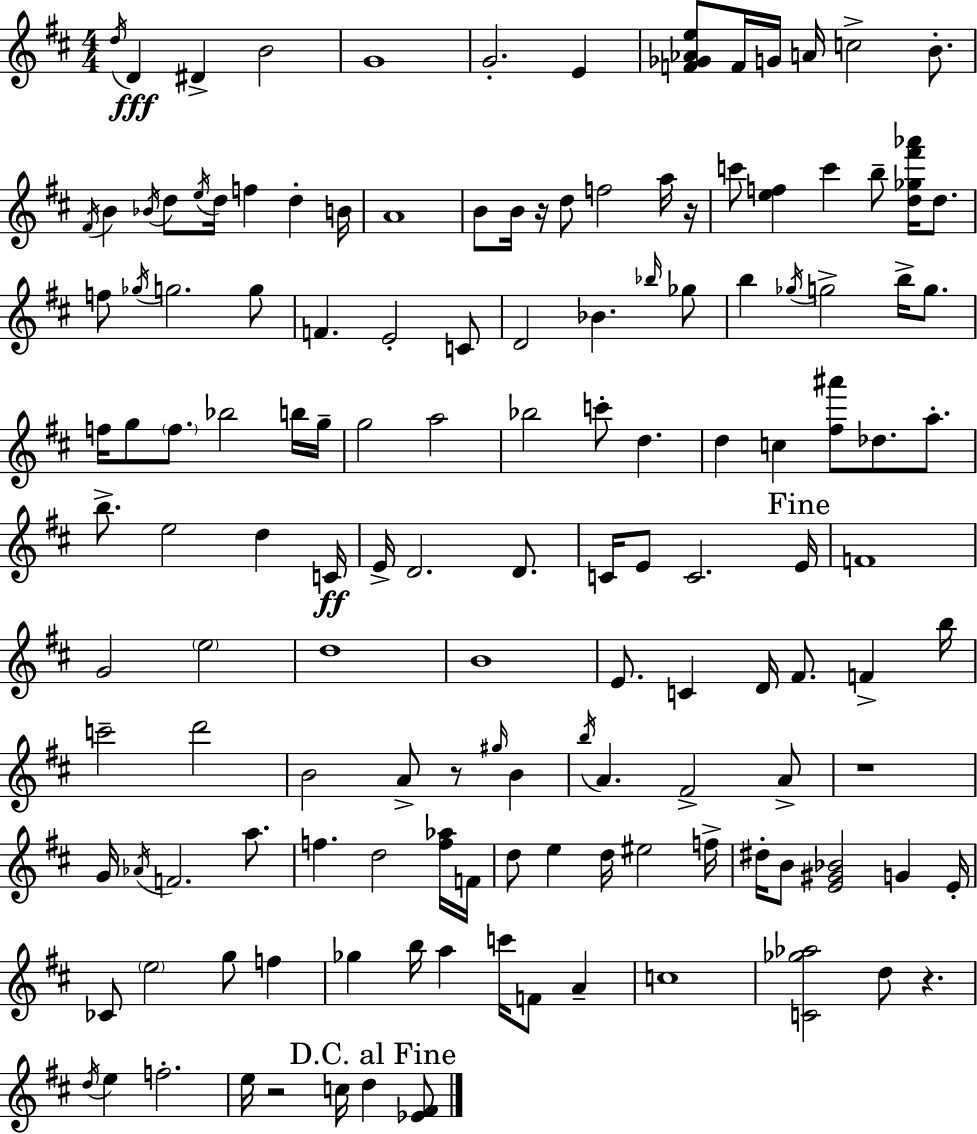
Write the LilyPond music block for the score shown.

{
  \clef treble
  \numericTimeSignature
  \time 4/4
  \key d \major
  \acciaccatura { d''16 }\fff d'4 dis'4-> b'2 | g'1 | g'2.-. e'4 | <f' ges' aes' e''>8 f'16 g'16 a'16 c''2-> b'8.-. | \break \acciaccatura { fis'16 } b'4 \acciaccatura { bes'16 } d''8 \acciaccatura { e''16 } d''16 f''4 d''4-. b'16 | a'1 | b'8 b'16 r16 d''8 f''2 a''16 r16 | c'''8 <e'' f''>4 c'''4 b''8-- <d'' ges'' fis''' aes'''>16 d''8. | \break f''8 \acciaccatura { ges''16 } g''2. g''8 | f'4. e'2-. c'8 | d'2 bes'4. \grace { bes''16 } ges''8 | b''4 \acciaccatura { ges''16 } g''2-> b''16-> g''8. | \break f''16 g''8 \parenthesize f''8. bes''2 b''16 g''16-- | g''2 a''2 | bes''2 c'''8-. d''4. | d''4 c''4 <fis'' ais'''>8 des''8. a''8.-. | \break b''8.-> e''2 d''4 c'16\ff | e'16-> d'2. d'8. | c'16 e'8 c'2. e'16 | \once \override Score.RehearsalMark.break-visibility = #begin-of-line-invisible \once \override Score.RehearsalMark.self-alignment-X = #RIGHT \mark "Fine" f'1 | \break g'2 \parenthesize e''2 | d''1 | b'1 | e'8. c'4 d'16 fis'8. f'4-> b''16 | \break c'''2-- d'''2 | b'2 a'8-> r8 \grace { gis''16 } b'4 | \acciaccatura { b''16 } a'4. fis'2-> a'8-> | r1 | \break g'16 \acciaccatura { aes'16 } f'2. a''8. | f''4. d''2 <f'' aes''>16 f'16 | d''8 e''4 d''16 eis''2 f''16-> | dis''16-. b'8 <e' gis' bes'>2 g'4 e'16-. | \break ces'8 \parenthesize e''2 g''8 f''4 | ges''4 b''16 a''4 c'''16 f'8 a'4-- | c''1 | <c' ges'' aes''>2 d''8 r4. | \break \acciaccatura { d''16 } e''4 f''2.-. | e''16 r2 c''16 d''4 <ees' fis'>8 | \once \override Score.RehearsalMark.break-visibility = #begin-of-line-invisible \once \override Score.RehearsalMark.self-alignment-X = #RIGHT \mark "D.C. al Fine" \bar "|."
}